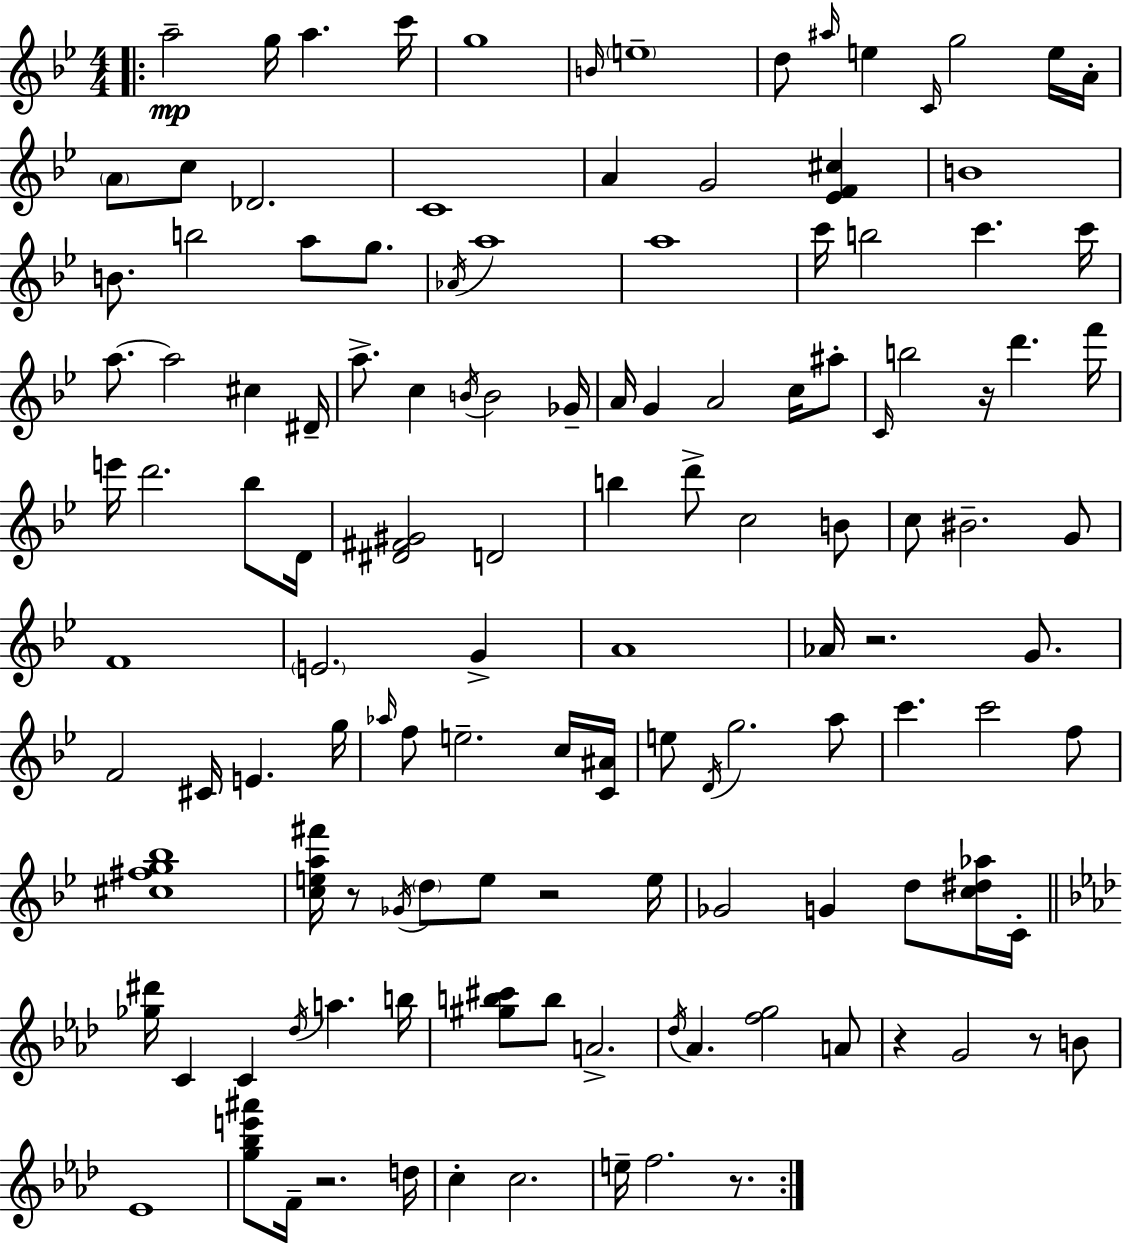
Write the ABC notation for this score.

X:1
T:
M:4/4
L:1/8
K:Bb
|: !mp!!tenuto!a4 g/2 a3 c'/2 | g8 | {=B/2} !tenuto!=e8 | d {^a/2} =e2 {C/2} g4 =e/2 .=A/2 |
A c _D6 | C8 | A2 G4 [EF^c]2 | =B8 |
=B3/2 =b4 a g3/2 | {/_A/2} =a8 | a8 | c'/2 =b4 c'3 c'/2 |
a3/2- a4 ^c2 !tenuto!^D/2 | !accent!a3/2 c2 {/=B/2} =B4 !tenuto!_G/2 | A/2 G2 A4 c/2 .^a | {C/2} =b4 z/2 d'3 f'/2 |
=e'/2 d'6 b D/2 | [^D^F^G]4 =D4 | =b2 !accent!d' c4 =B | c !tenuto!^B6 G |
F8 | =E6 !accent!G2 | A8 | _A/2 z6 G3/2 |
F4 ^C/2 =E3 g/2 | {_a/2} f !tenuto!=e6 c/2 [C^A]/2 | =e {/D/2} g6 a | c'3 c'4 f |
[^c^fgb]8 | [c=ea^f']/2 z {/_G/2} d =e z4 =e/2 | _G4 =G2 d [c^d_a]/2 .C/2 ||
K:Ab
[_g^d']/2 C2 C2 {/_d/2} =a3 =b/2 | [^g=b^c'] =b !accent!=A6 | {/d/2} A3 [fg]4 =A | z2 G4 z =B |
E8 | [gb=e'^a'] !tenuto!F/2 z6 =d/2 | .c2 c6 | !tenuto!=e/2 f6 z3/2 :|